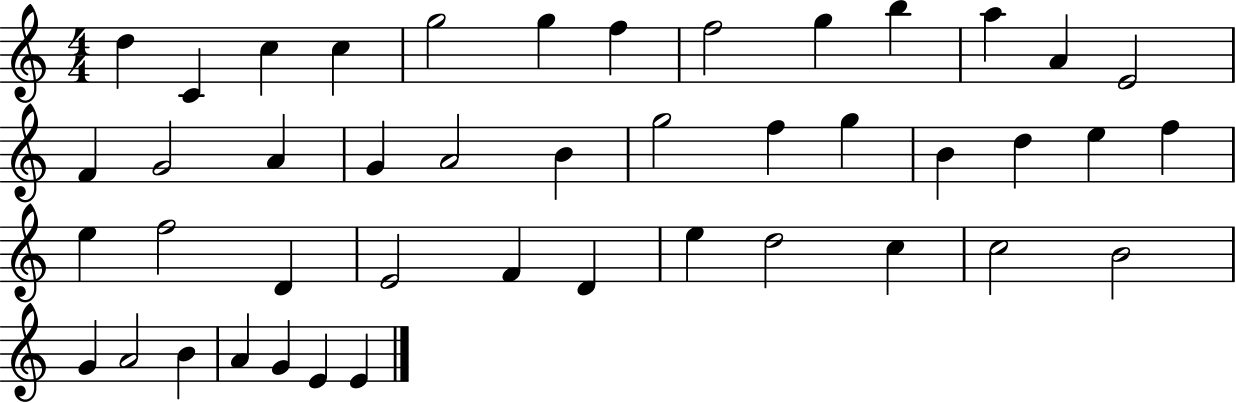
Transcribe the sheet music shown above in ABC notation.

X:1
T:
M:4/4
L:1/8
K:C
d2 C2 c2 c2 | g4 g2 f2 | f4 g2 b2 | a2 A2 E4 |
F2 G4 A2 | G2 A4 B2 | g4 f2 g2 | B2 d2 e2 f2 |
e2 f4 D2 | E4 F2 D2 | e2 d4 c2 | c4 B4 |
G2 A4 B2 | A2 G2 E2 E2 |]